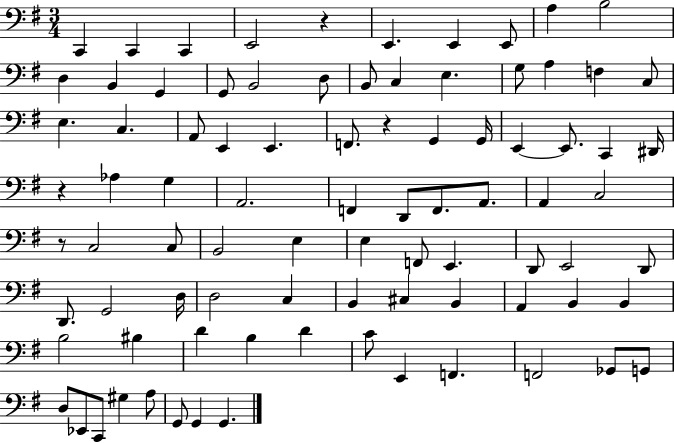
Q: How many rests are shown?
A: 4